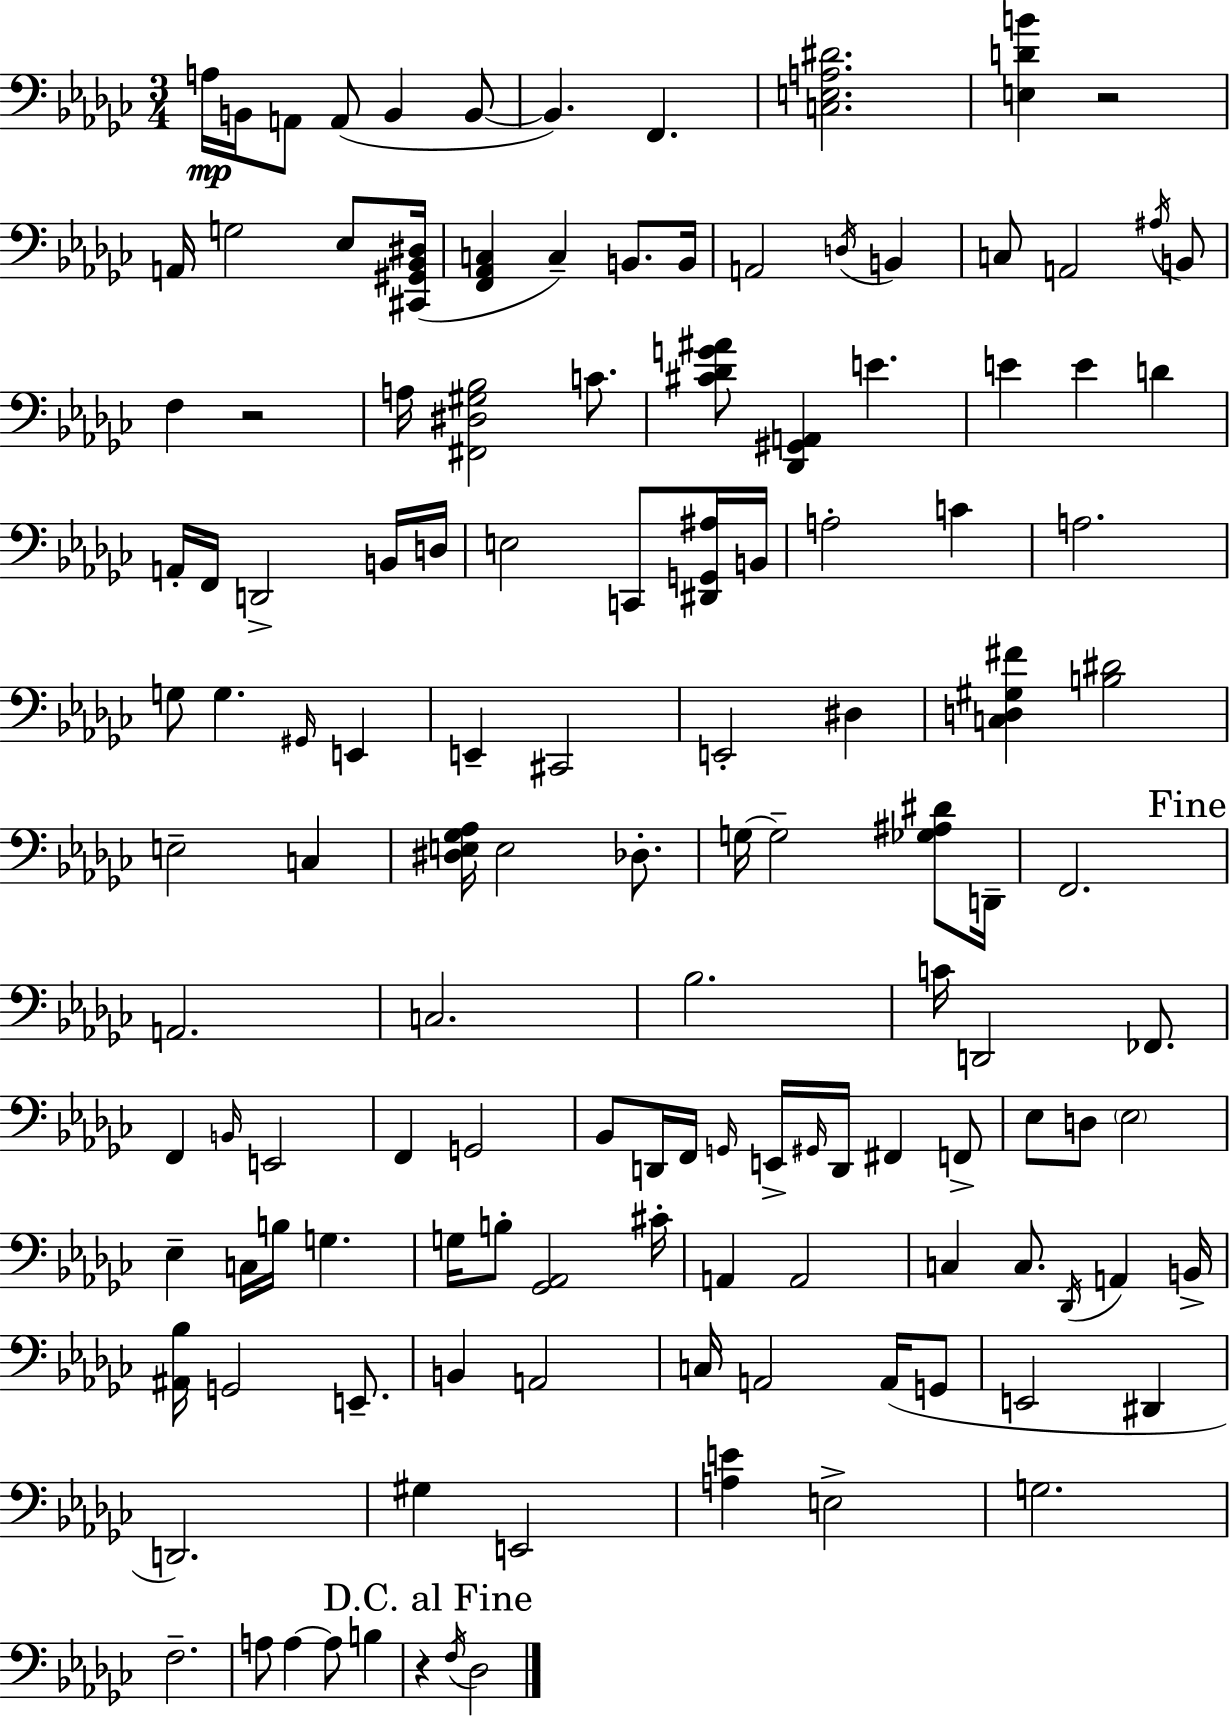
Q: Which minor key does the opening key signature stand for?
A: Eb minor